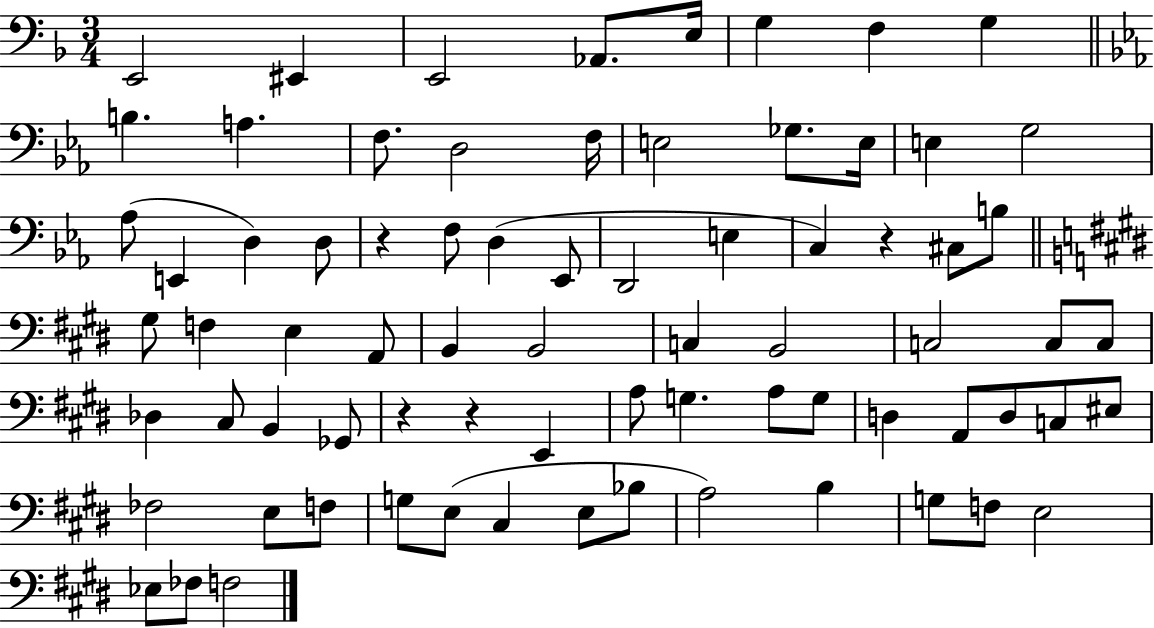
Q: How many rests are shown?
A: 4